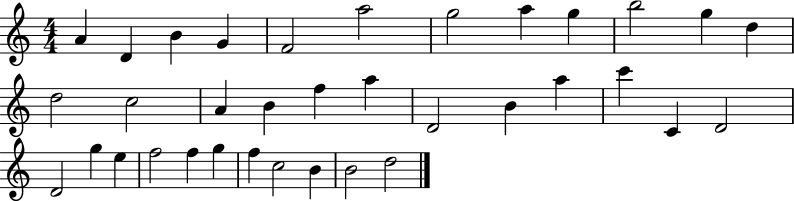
{
  \clef treble
  \numericTimeSignature
  \time 4/4
  \key c \major
  a'4 d'4 b'4 g'4 | f'2 a''2 | g''2 a''4 g''4 | b''2 g''4 d''4 | \break d''2 c''2 | a'4 b'4 f''4 a''4 | d'2 b'4 a''4 | c'''4 c'4 d'2 | \break d'2 g''4 e''4 | f''2 f''4 g''4 | f''4 c''2 b'4 | b'2 d''2 | \break \bar "|."
}